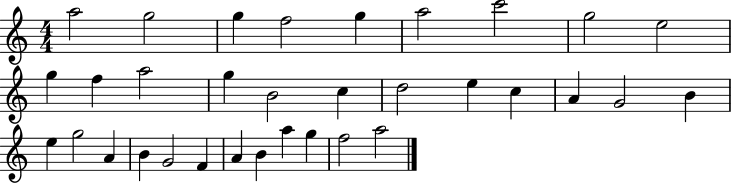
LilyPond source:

{
  \clef treble
  \numericTimeSignature
  \time 4/4
  \key c \major
  a''2 g''2 | g''4 f''2 g''4 | a''2 c'''2 | g''2 e''2 | \break g''4 f''4 a''2 | g''4 b'2 c''4 | d''2 e''4 c''4 | a'4 g'2 b'4 | \break e''4 g''2 a'4 | b'4 g'2 f'4 | a'4 b'4 a''4 g''4 | f''2 a''2 | \break \bar "|."
}